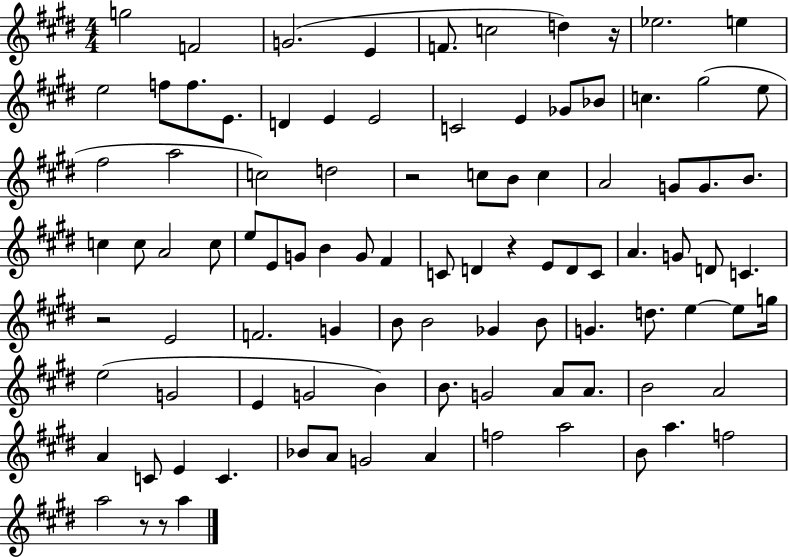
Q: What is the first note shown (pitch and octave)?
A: G5